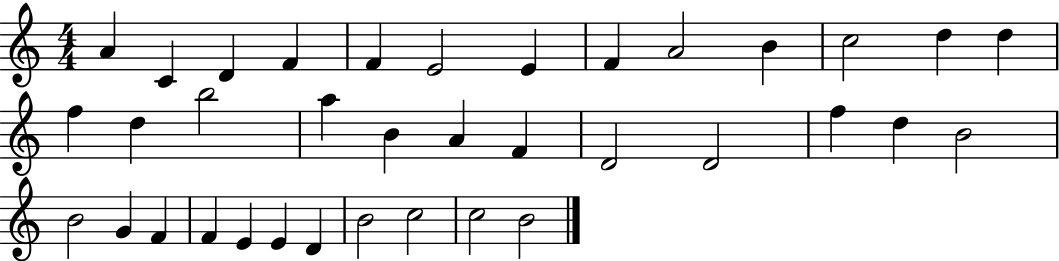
X:1
T:
M:4/4
L:1/8
K:C
A2 C2 D2 F2 | F2 E4 E2 | F2 A4 B2 | c4 d2 d2 |
f2 d2 b4 | a2 B2 A2 F2 | D4 D4 | f2 d2 B4 |
B4 G2 F2 | F2 E2 E2 D2 | B4 c4 | c4 B4 |]